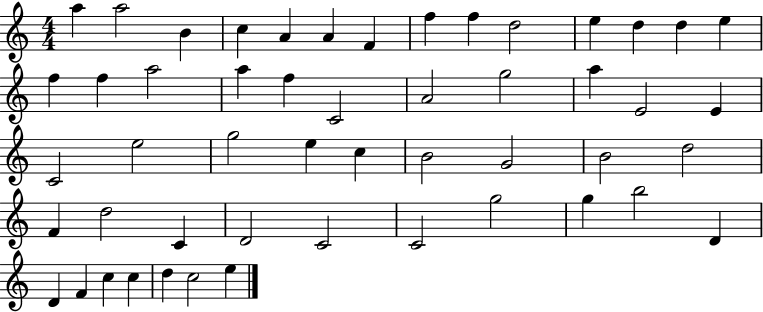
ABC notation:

X:1
T:
M:4/4
L:1/8
K:C
a2 a4 B2 | c2 A2 A2 F2 | f2 f2 d4 | e2 d2 d2 e2 |
f2 f2 a4 | a2 f2 C4 | A4 g4 | a2 E4 E2 |
C4 e4 | g4 e2 c2 | B4 G4 | B4 d4 |
F2 d4 C2 | D4 C4 | C4 g4 | g2 b4 D2 |
D2 F2 c2 c2 | d2 c4 e2 |]